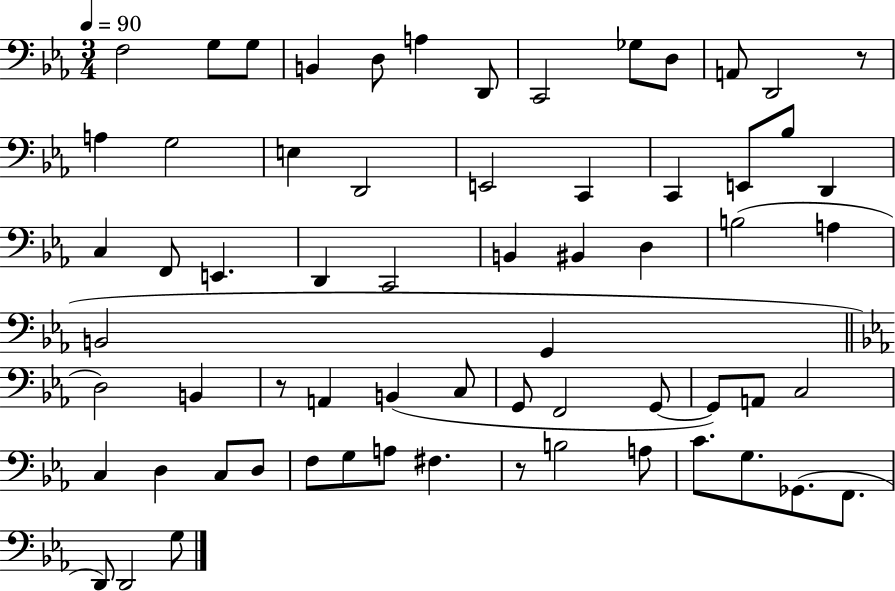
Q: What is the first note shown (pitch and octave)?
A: F3